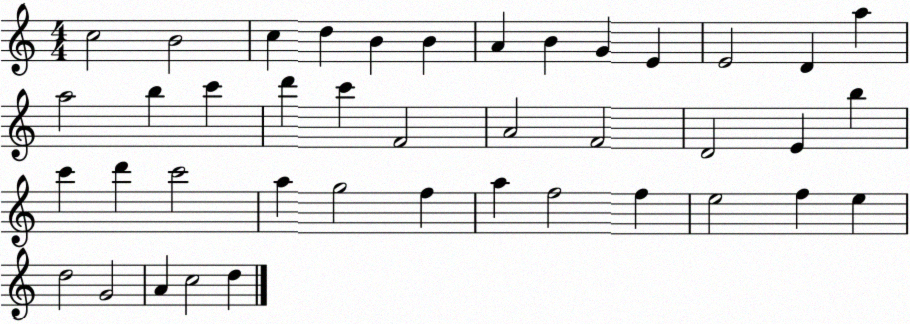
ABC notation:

X:1
T:
M:4/4
L:1/8
K:C
c4 B4 | c2 d2 B2 B2 | A2 B2 G2 E2 | E4 D2 a2 |
a4 b2 c'2 | d'2 c'2 F4 | A4 F4 | D4 E2 b2 |
c'2 d'2 c'4 | a2 g4 f2 | a2 f4 f2 | e4 f2 e2 |
d4 G4 | A2 c4 d2 |]